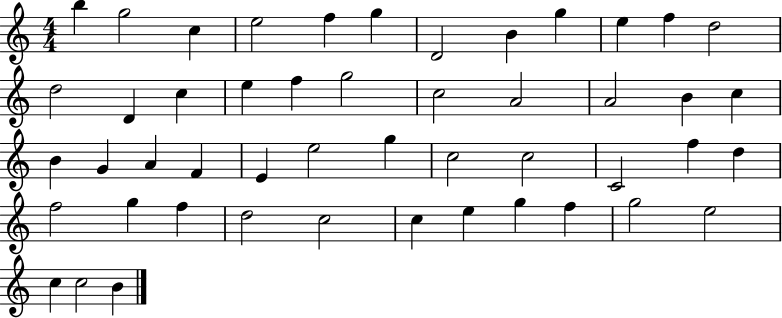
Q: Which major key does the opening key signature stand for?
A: C major